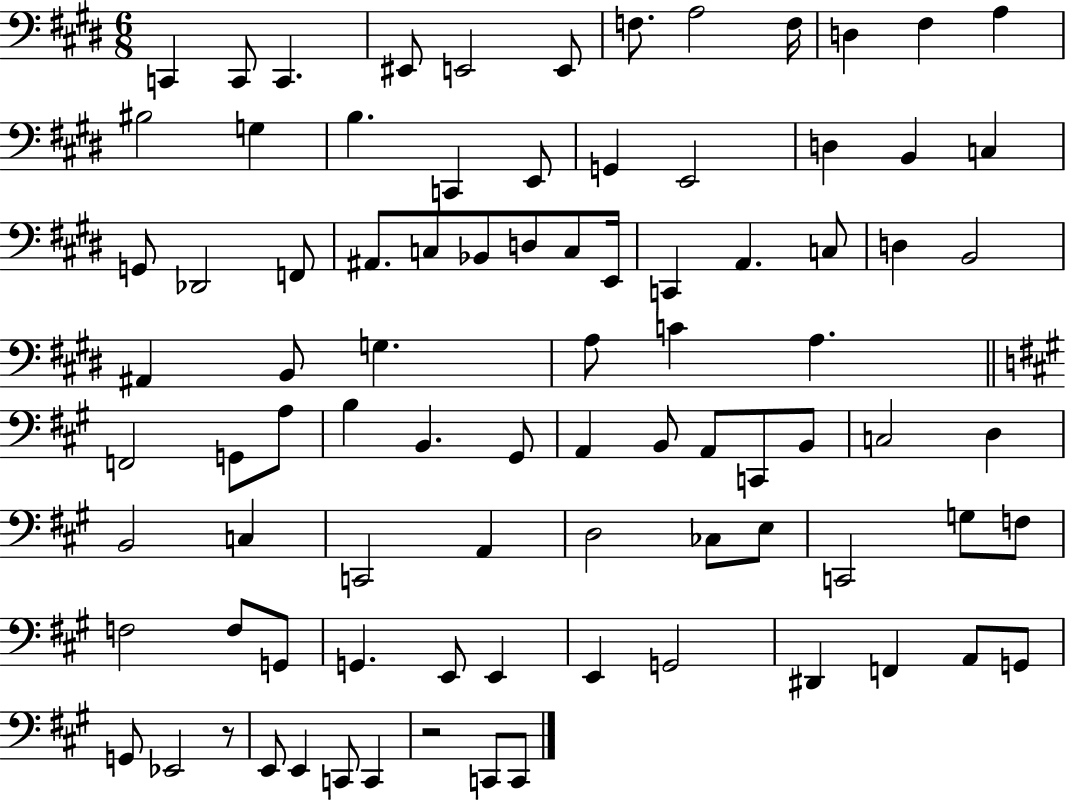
C2/q C2/e C2/q. E#2/e E2/h E2/e F3/e. A3/h F3/s D3/q F#3/q A3/q B#3/h G3/q B3/q. C2/q E2/e G2/q E2/h D3/q B2/q C3/q G2/e Db2/h F2/e A#2/e. C3/e Bb2/e D3/e C3/e E2/s C2/q A2/q. C3/e D3/q B2/h A#2/q B2/e G3/q. A3/e C4/q A3/q. F2/h G2/e A3/e B3/q B2/q. G#2/e A2/q B2/e A2/e C2/e B2/e C3/h D3/q B2/h C3/q C2/h A2/q D3/h Cb3/e E3/e C2/h G3/e F3/e F3/h F3/e G2/e G2/q. E2/e E2/q E2/q G2/h D#2/q F2/q A2/e G2/e G2/e Eb2/h R/e E2/e E2/q C2/e C2/q R/h C2/e C2/e